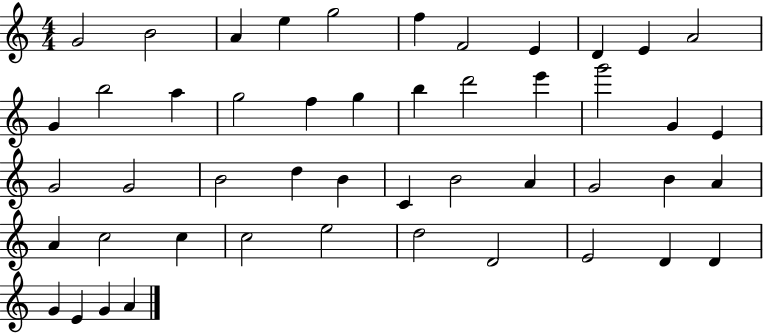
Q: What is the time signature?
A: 4/4